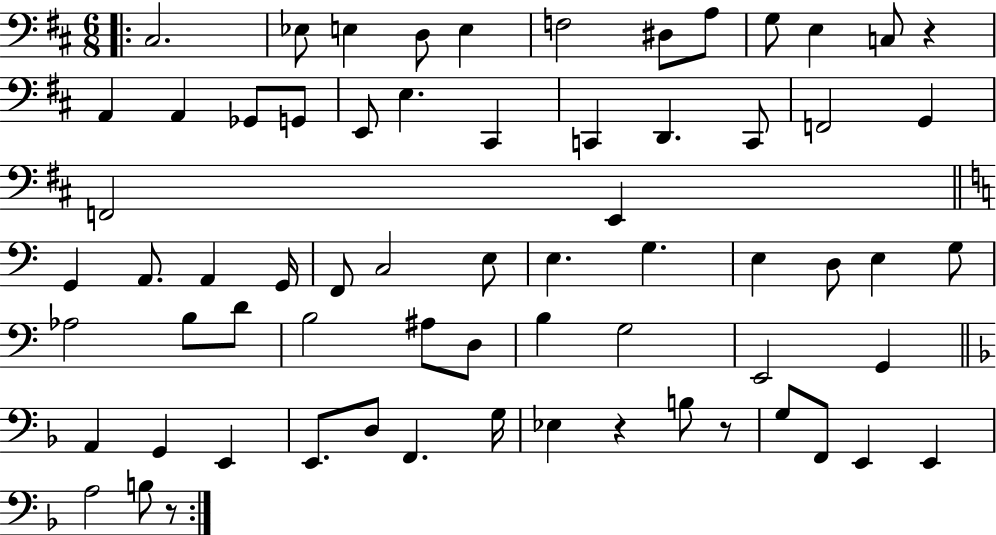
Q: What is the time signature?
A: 6/8